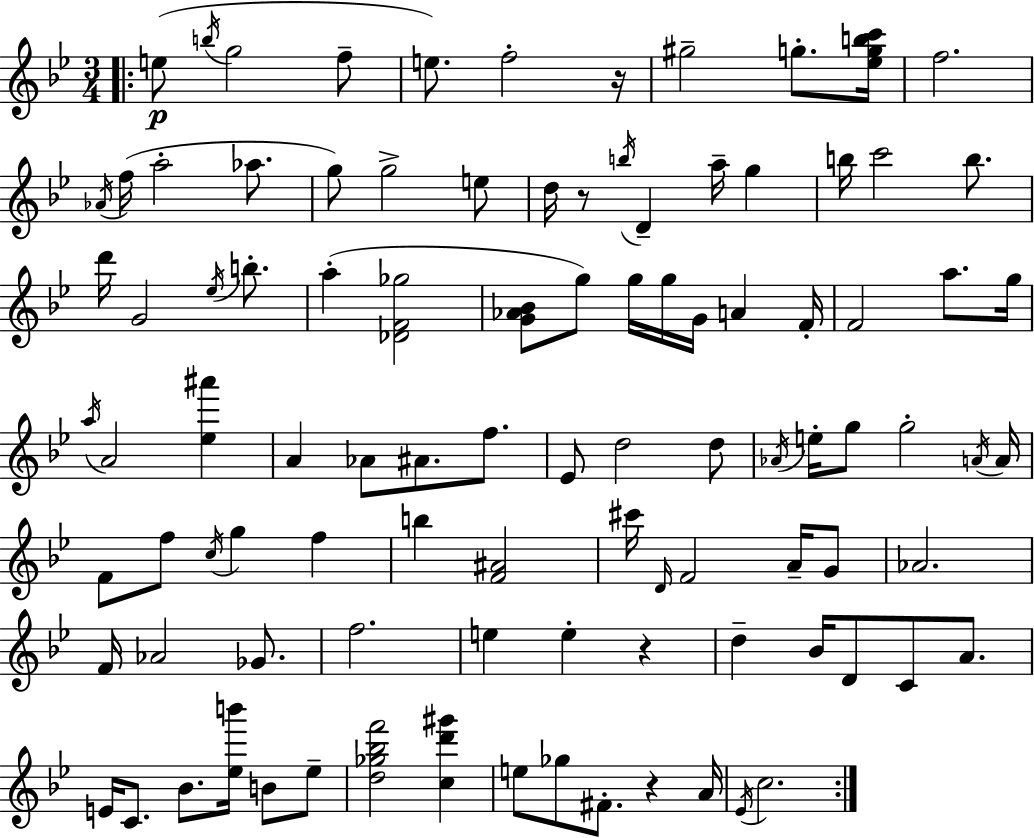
E5/e {B5/s} G5/h F5/e E5/e. F5/h R/s G#5/h G5/e. [Eb5,G5,B5,C6]/s F5/h. {Ab4/s} F5/s A5/h Ab5/e. G5/e G5/h E5/e D5/s R/e {B5/s} D4/q A5/s G5/q B5/s C6/h B5/e. D6/s G4/h {Eb5/s} B5/e. A5/q [Db4,F4,Gb5]/h [G4,Ab4,Bb4]/e G5/e G5/s G5/s G4/s A4/q F4/s F4/h A5/e. G5/s {A5/s} A4/h [Eb5,A#6]/q A4/q Ab4/e A#4/e. F5/e. Eb4/e D5/h D5/e {Ab4/s} E5/s G5/e G5/h {A4/s} A4/s F4/e F5/e {C5/s} G5/q F5/q B5/q [F4,A#4]/h C#6/s {D4/s} F4/h A4/s G4/e Ab4/h. F4/s Ab4/h Gb4/e. F5/h. E5/q E5/q R/q D5/q Bb4/s D4/e C4/e A4/e. E4/s C4/e. Bb4/e. [Eb5,B6]/s B4/e Eb5/e [D5,Gb5,Bb5,F6]/h [C5,D6,G#6]/q E5/e Gb5/e F#4/e. R/q A4/s {Eb4/s} C5/h.